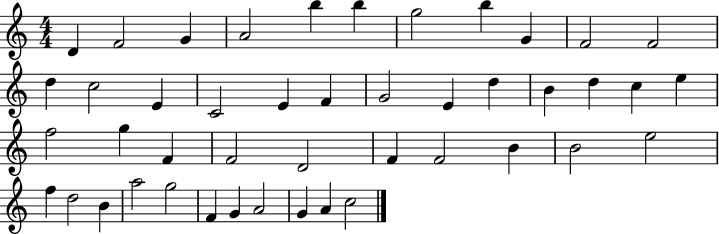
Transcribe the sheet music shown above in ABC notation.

X:1
T:
M:4/4
L:1/8
K:C
D2 F4 G2 | A4 b2 b2 | g4 b2 G2 | F4 F4 |
d2 c4 E2 | C4 E2 F2 | G4 E2 d2 | B2 d2 c2 e2 |
f4 g2 F2 | F4 D4 | F2 F4 B2 | B4 e4 |
f2 d4 B2 | a4 g4 | F2 G2 A4 | G2 A2 c4 |]